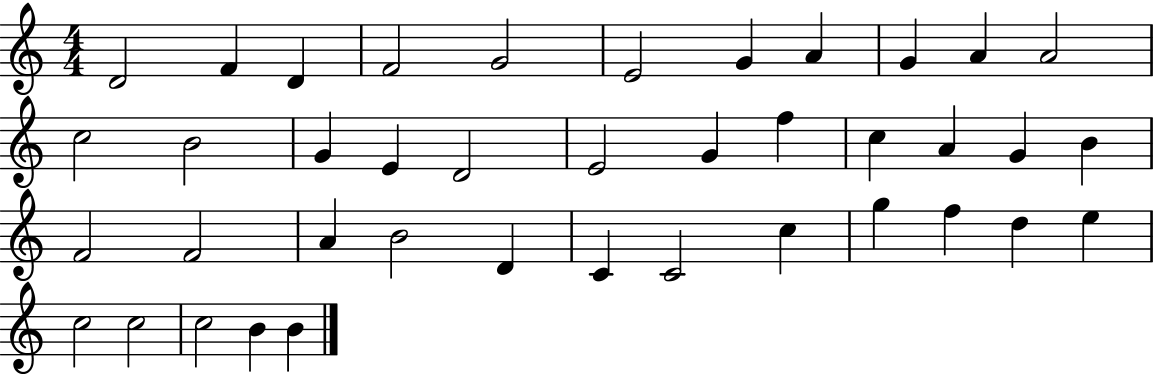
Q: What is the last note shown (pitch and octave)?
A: B4